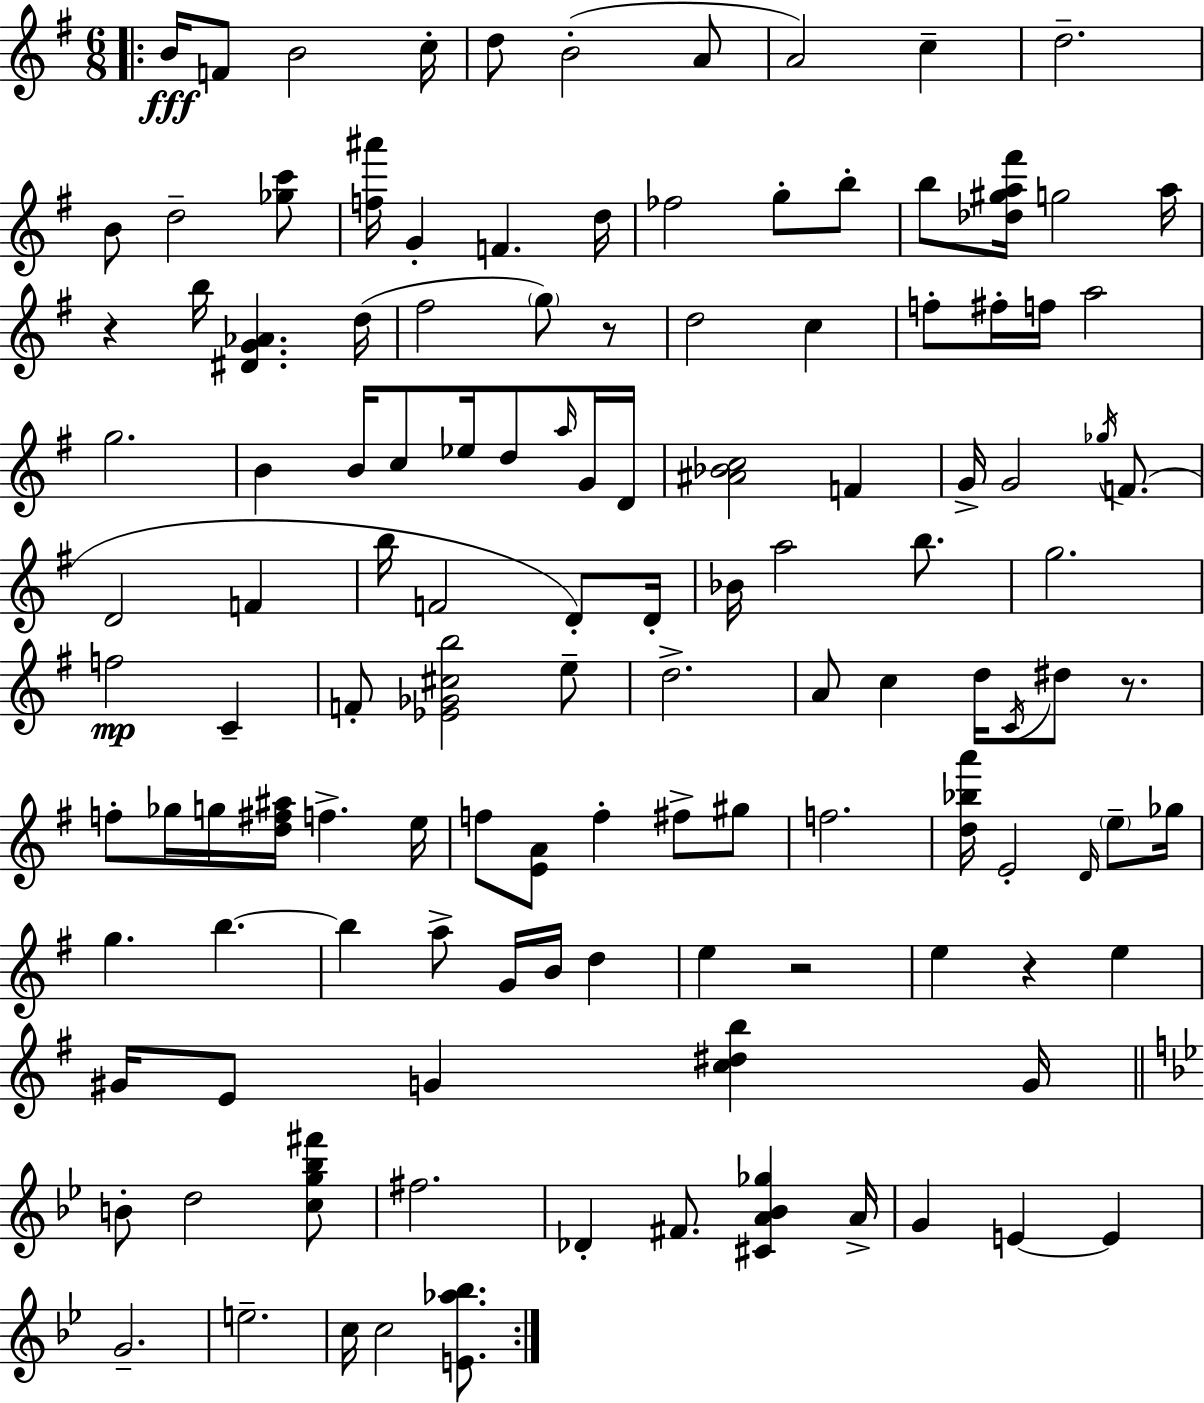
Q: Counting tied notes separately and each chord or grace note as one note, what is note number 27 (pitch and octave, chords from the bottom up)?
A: D5